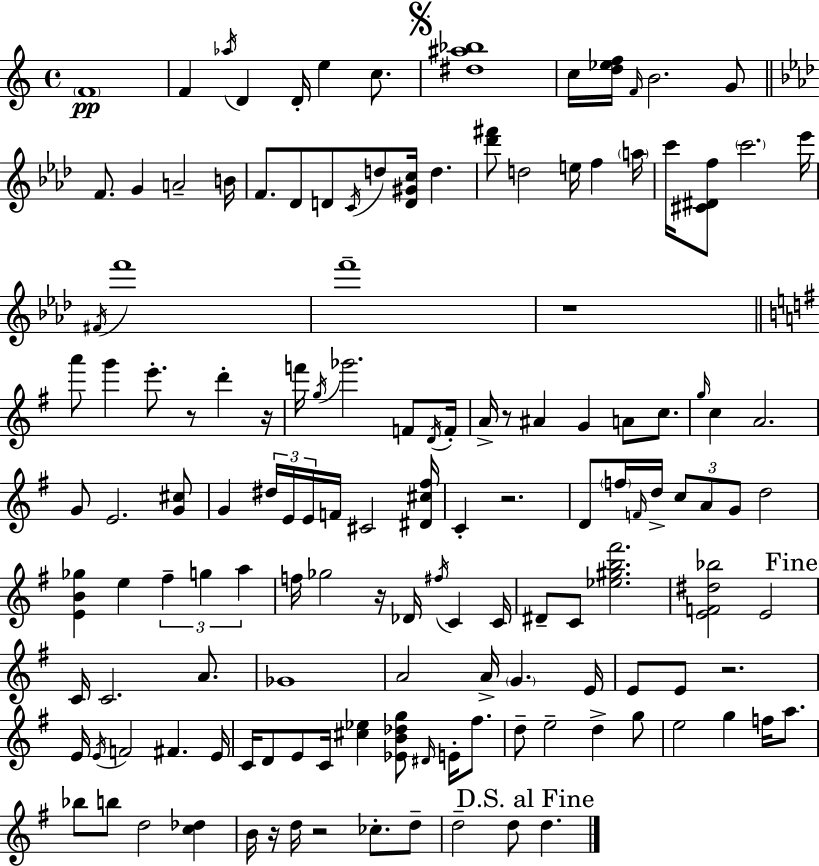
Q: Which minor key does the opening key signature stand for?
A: A minor